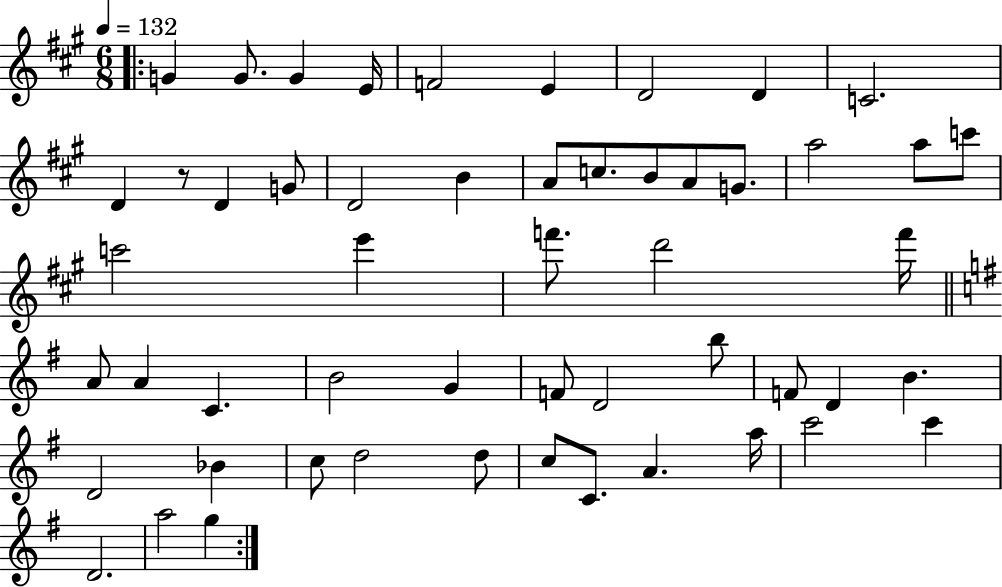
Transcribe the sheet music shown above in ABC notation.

X:1
T:
M:6/8
L:1/8
Q:1/4=132
K:A
|: =G2 =G3/2 =G2 E/2 | =F4 E2 | D4 D2 | =C6 |
D2 z D2 =G | D4 B2 | A =c3/2 B A =G3/2 | a4 a =c' |
=c'4 e'2 | =f'3/2 d'4 =f'/2 ||
K:G
A A2 C3 | B4 G2 | =F D4 b | =F D2 B3 |
D4 _B2 | c d4 d | c C3/2 A3 a/2 | c'4 c'2 |
D6 | a4 g2 :|